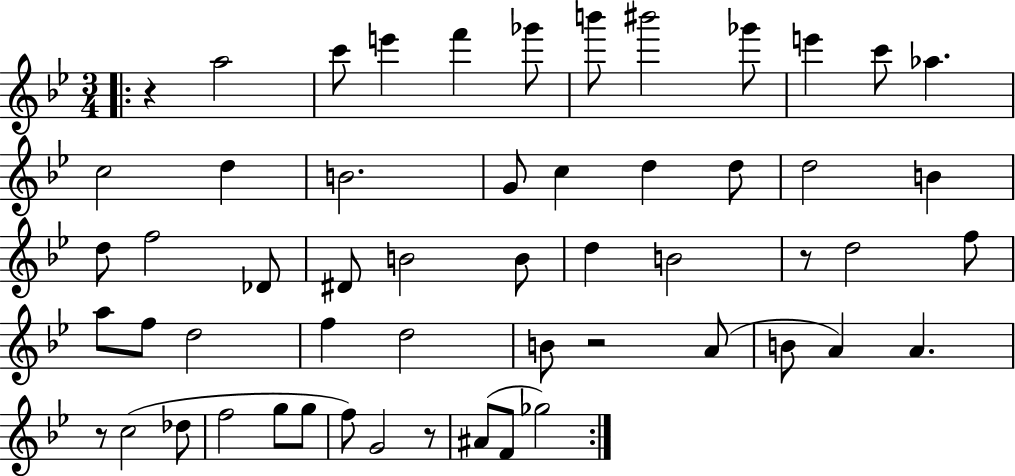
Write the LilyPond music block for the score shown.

{
  \clef treble
  \numericTimeSignature
  \time 3/4
  \key bes \major
  \repeat volta 2 { \bar ".|:" r4 a''2 | c'''8 e'''4 f'''4 ges'''8 | b'''8 bis'''2 ges'''8 | e'''4 c'''8 aes''4. | \break c''2 d''4 | b'2. | g'8 c''4 d''4 d''8 | d''2 b'4 | \break d''8 f''2 des'8 | dis'8 b'2 b'8 | d''4 b'2 | r8 d''2 f''8 | \break a''8 f''8 d''2 | f''4 d''2 | b'8 r2 a'8( | b'8 a'4) a'4. | \break r8 c''2( des''8 | f''2 g''8 g''8 | f''8) g'2 r8 | ais'8( f'8 ges''2) | \break }
}